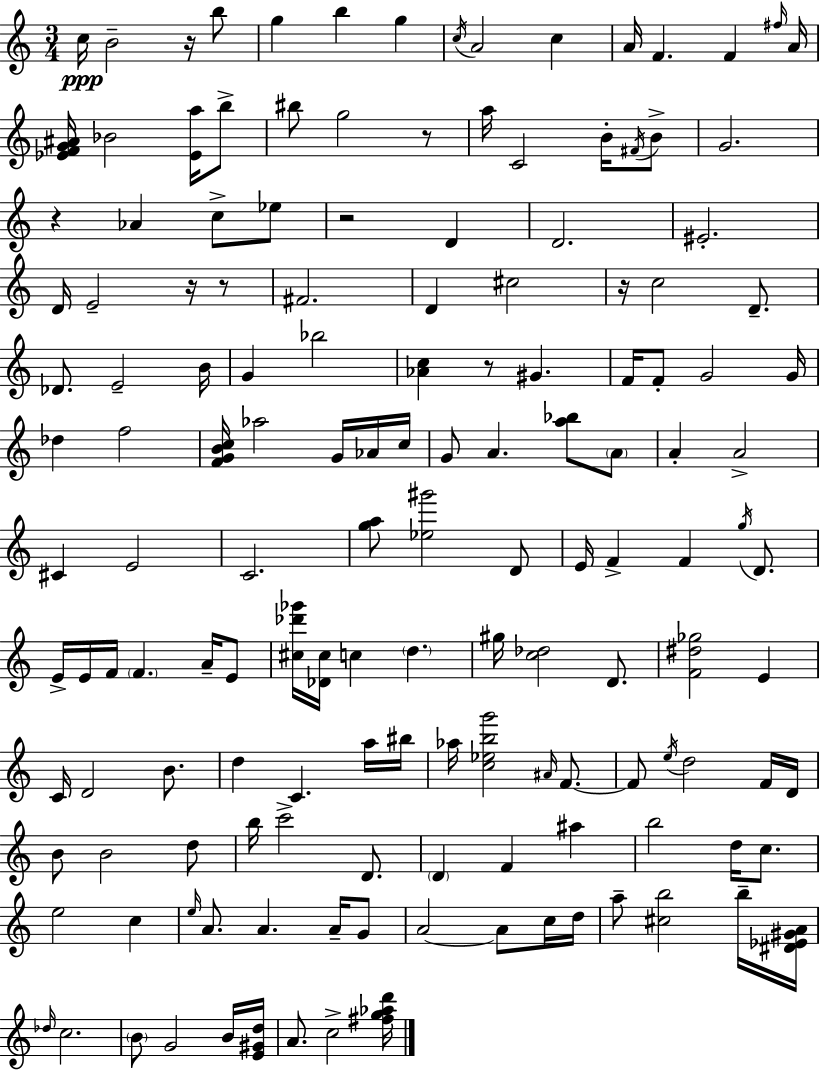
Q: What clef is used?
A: treble